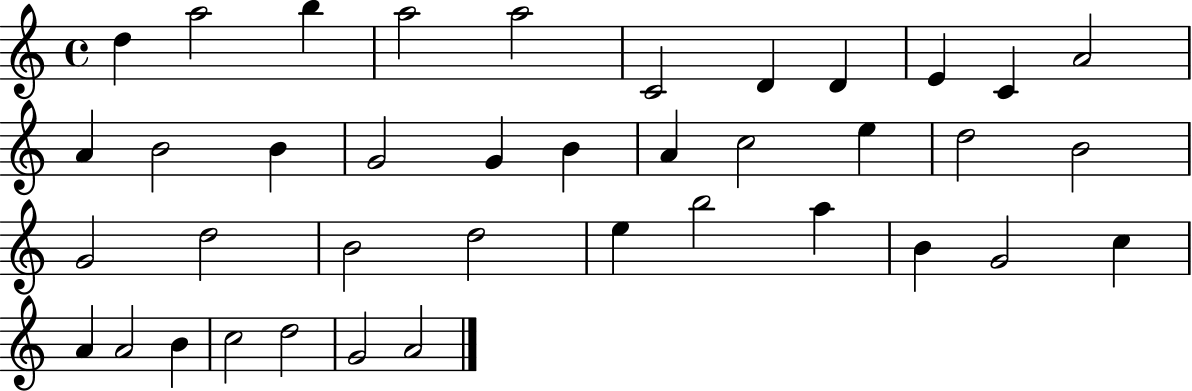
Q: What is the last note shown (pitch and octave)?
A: A4